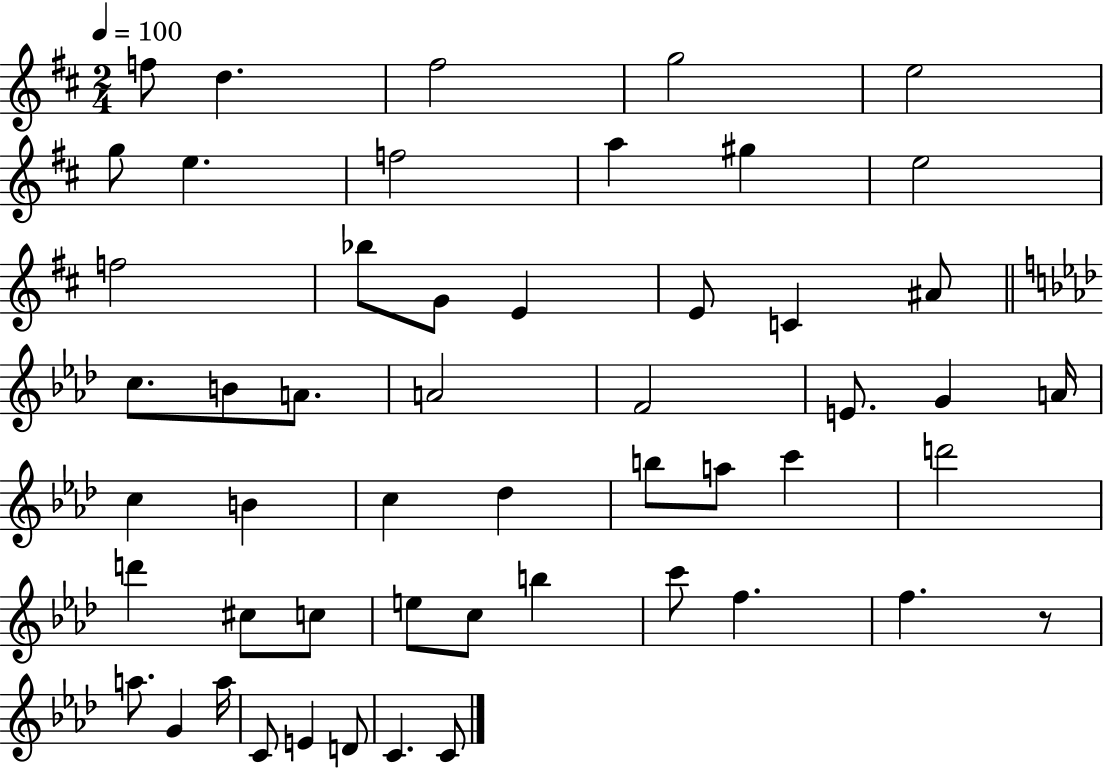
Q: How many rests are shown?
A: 1